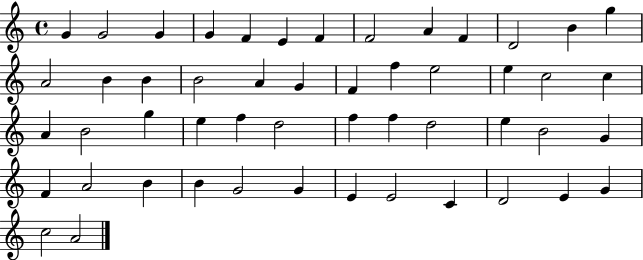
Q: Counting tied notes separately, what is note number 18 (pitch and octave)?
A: A4